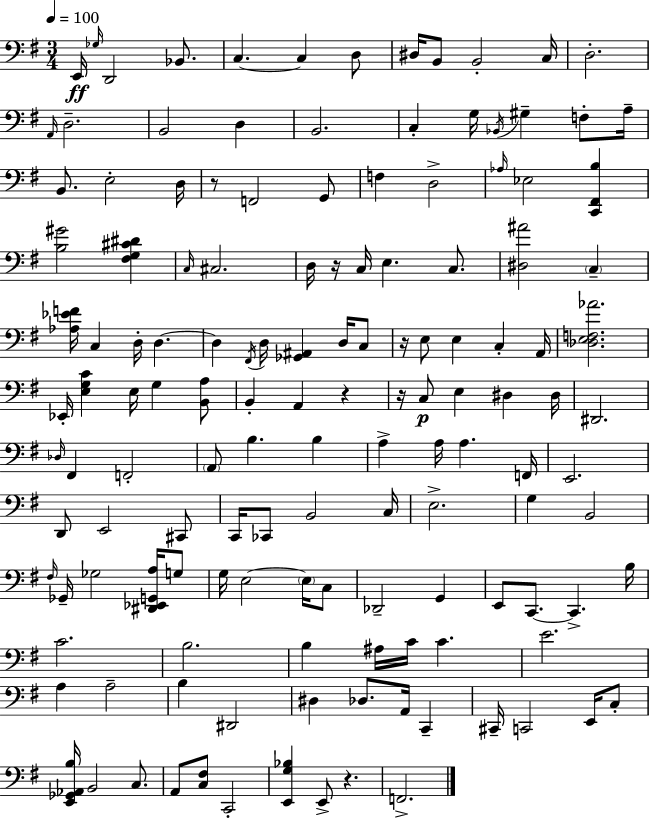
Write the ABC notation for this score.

X:1
T:
M:3/4
L:1/8
Q:1/4=100
K:Em clef=bass
!ff!E,,/2 {_G,/2} D,,4 _B,,3/2 | C,3- C,2 D, | ^D,/2 B,, .B,,4 C,/2 | .D,6 |
{A,,/2} !tenuto!D,6 | B,,4 D,2 | B,,6 | .C,2 G,/2 {/_B,,/2} !tenuto!^G,2 .=F, !tenuto!A,/2 |
B,,3/2 .E,4 D,/2 | z =F,,4 G,, | =F,2 !accent!D,4 | {_A,/2} _E,4 [C,,F,,B,]2 |
[B,^G]4 [F,=G,^C^D]2 | {C,/2} ^C,6 | D,/2 z/2 C,/2 E,3 C,3/2 | [^D,^A]4 !tenuto!C,2 |
[_A,_E=F]/2 C,2 .D,/2 D,3- | D,2 {/F,,/2} D,/2 [_G,,^A,,]2 D,/2 C, | z/2 E, E,2 .C,2 A,,/2 | [_D,E,=F,_A]6 |
._E,,/2 [=E,G,C]2 =E,/2 G,2 [B,,A,] | .B,,2 A,,2 z2 | z/2 !p!C, E,2 ^D,2 ^D,/2 | ^D,,6 |
{_D,/2} F,,2 .=F,,4 | A,, B,3 B,2 | !accent!A,2 A,/2 A,3 =F,,/2 | E,,6 |
D,, E,,4 ^C,, | C,,/2 _C,, B,,4 =C,/2 | !accent!E,6 | G,2 B,,4 |
{F,/2} !tenuto!_G,,/2 _G,4 [^D,,_E,,=G,,A,]/2 =G, | G,/2 E,4- E,/2 C, | !tenuto!_D,,4 G,,2 | E,, C,,3/2- !accent!C,,3 B,/2 |
C6 | B,6 | B,2 ^A,/2 C/2 C3 | E6 |
A,2 !tenuto!A,4 | B,2 ^D,,4 | ^D,2 _D,3/2 A,,/2 !tenuto!C,,2 | !tenuto!^C,,/2 =C,,4 E,,/2 .=C, |
[E,,_G,,_A,,B,]/2 B,,4 C,3/2 | A,, [C,F,] .C,,4 | [E,,G,_B,]2 !accent!E,, z3 | !accent!=F,,6 |]